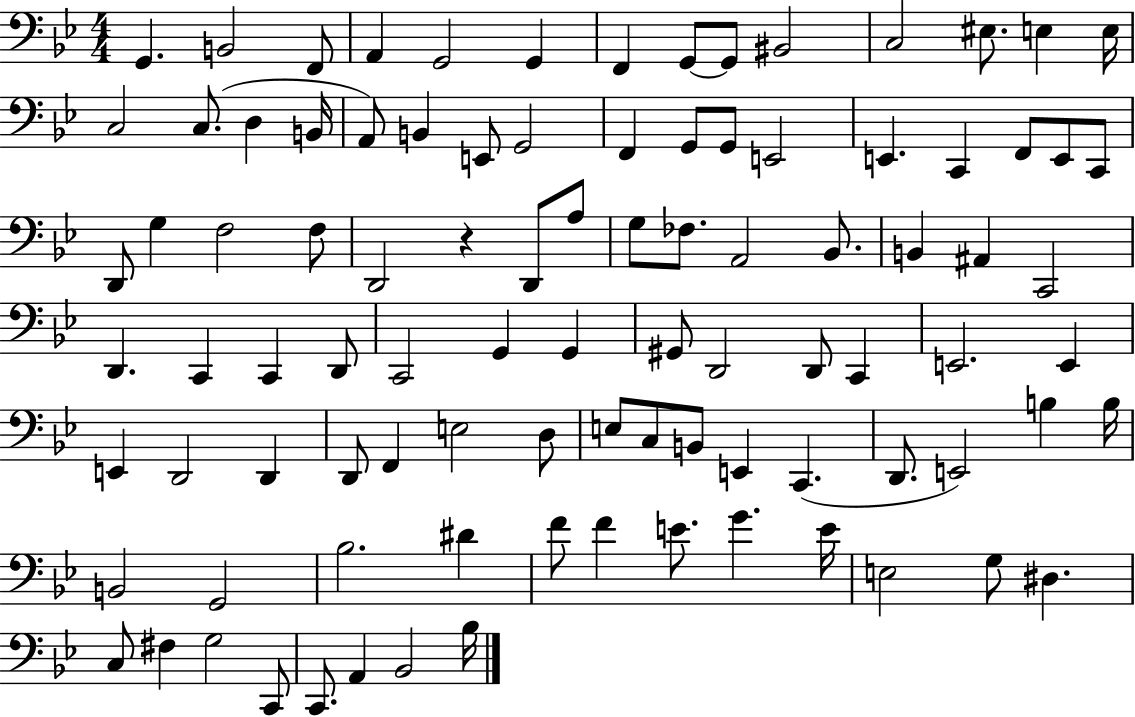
X:1
T:
M:4/4
L:1/8
K:Bb clef=bass
G,,3 =B,,4 F,, | A,,2 G,,4 G,,2 | F,,2 G,,- G,, ^B,,4 | C,4 ^E,3/2 =E,2 =E,/2 |
C,4 (C,3/2 D,2 =B,,/2 | A,,) =B,,2 =E,, G,,4 | F,,2 G,, G,, =E,,4 | =E,,3 C,,2 F,, =E,, C,, |
D,, G,2 F,4 F, | D,,4 z2 D,, A, | G, _F,3/2 A,,4 B,,3/2 | =B,,2 ^A,,2 C,,4 |
D,,3 C,,2 C,,2 D,, | C,,4 G,,2 G,,2 | ^G,, D,,4 D,, C,,2 | =E,,6 =E,,2 |
=E,,2 D,,4 D,,2 | D,, F,,2 =E,4 D, | =E, C, =B,, =E,,2 (C,,3 | D,,3/2 =E,,4) =B,2 =B,/2 |
=B,,4 G,,4 | B,6 ^D2 | F F2 =E3/2 G3 =E/2 | =E,4 G, ^D,3 |
C, ^F,2 G,4 C,, | C,,3/2 A,,2 B,,4 B,/2 |]